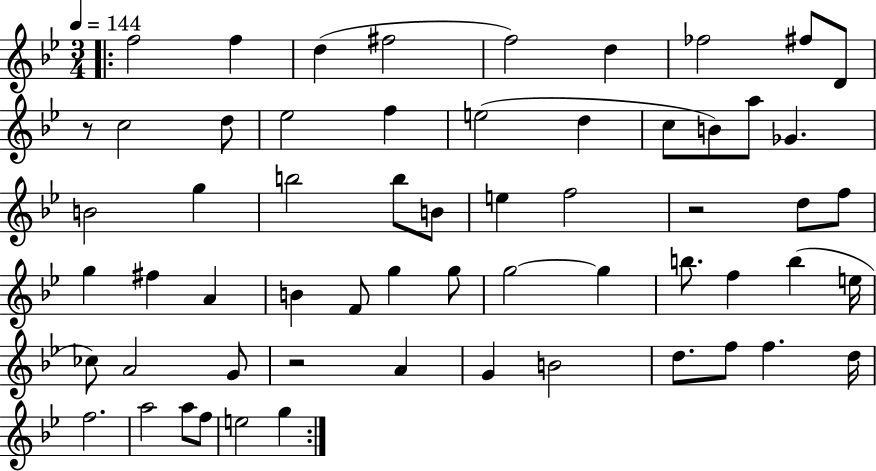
F5/h F5/q D5/q F#5/h F5/h D5/q Fb5/h F#5/e D4/e R/e C5/h D5/e Eb5/h F5/q E5/h D5/q C5/e B4/e A5/e Gb4/q. B4/h G5/q B5/h B5/e B4/e E5/q F5/h R/h D5/e F5/e G5/q F#5/q A4/q B4/q F4/e G5/q G5/e G5/h G5/q B5/e. F5/q B5/q E5/s Cb5/e A4/h G4/e R/h A4/q G4/q B4/h D5/e. F5/e F5/q. D5/s F5/h. A5/h A5/e F5/e E5/h G5/q